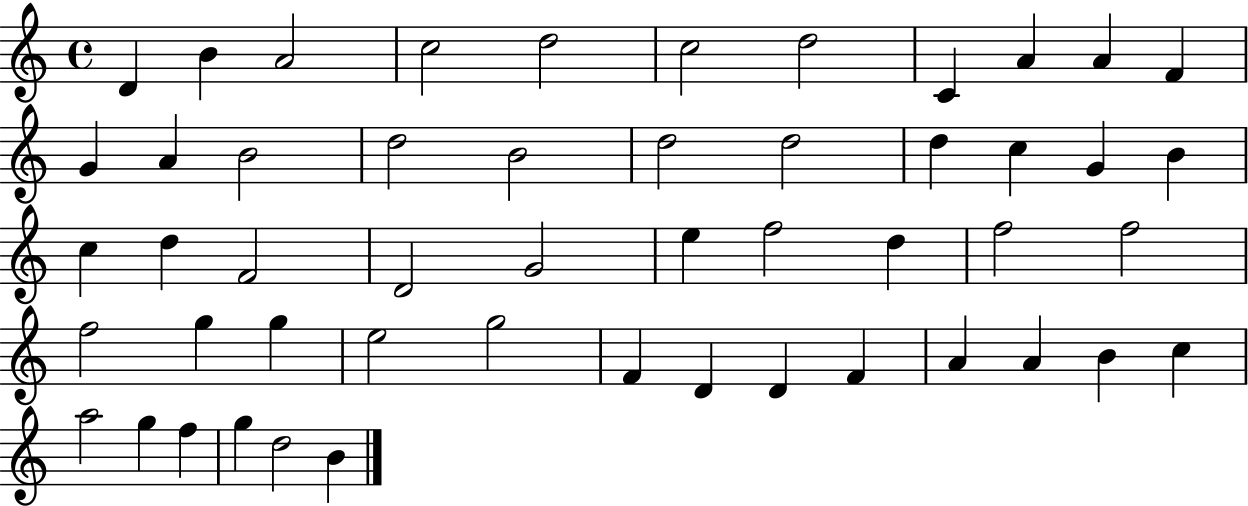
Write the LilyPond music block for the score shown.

{
  \clef treble
  \time 4/4
  \defaultTimeSignature
  \key c \major
  d'4 b'4 a'2 | c''2 d''2 | c''2 d''2 | c'4 a'4 a'4 f'4 | \break g'4 a'4 b'2 | d''2 b'2 | d''2 d''2 | d''4 c''4 g'4 b'4 | \break c''4 d''4 f'2 | d'2 g'2 | e''4 f''2 d''4 | f''2 f''2 | \break f''2 g''4 g''4 | e''2 g''2 | f'4 d'4 d'4 f'4 | a'4 a'4 b'4 c''4 | \break a''2 g''4 f''4 | g''4 d''2 b'4 | \bar "|."
}